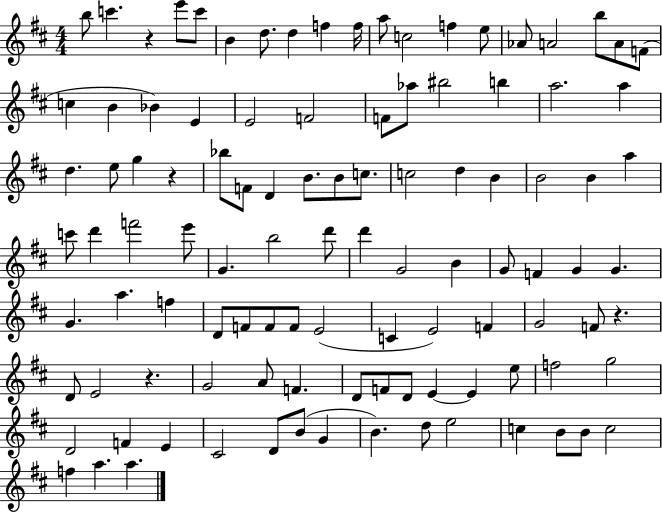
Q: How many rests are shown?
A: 4